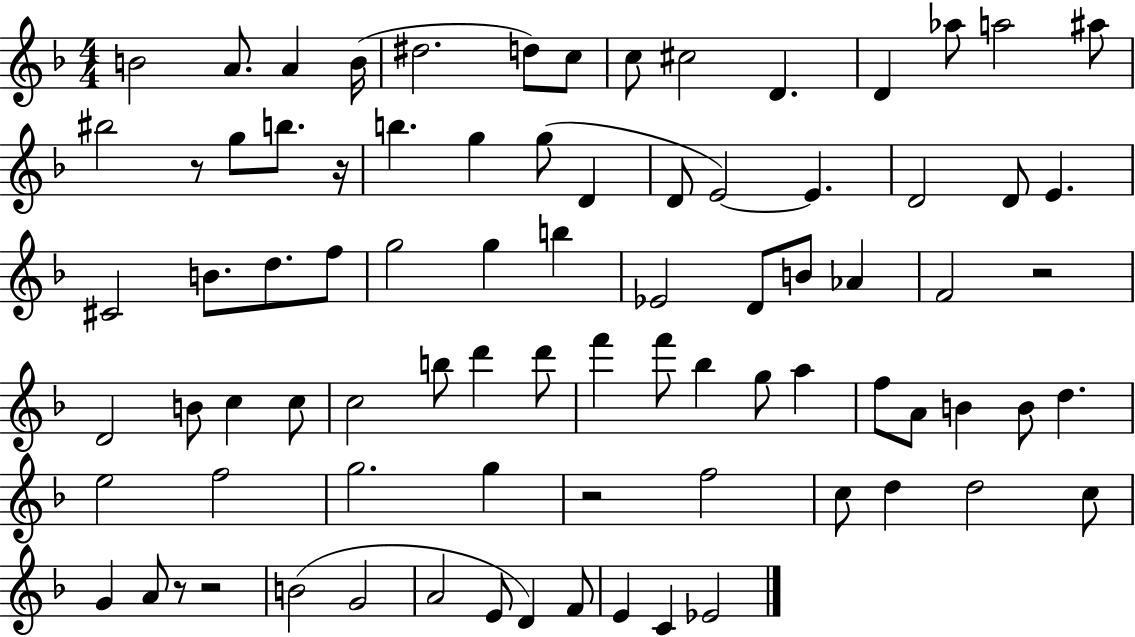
X:1
T:
M:4/4
L:1/8
K:F
=B4 A3/2 A2 (=B/2 | ^d6 =d) c | c ^c4 D3 | D2 _a =a4 ^a |
^b4 z g =b3/2 z/2 | =b3 g2 (g D2 | D E4-) E3 | D4 D E3 |
^C4 =B3/2 d3/2 f | g4 g2 =b2 | _E4 D =B _A2 | F4 z4 |
D4 =B c2 c | c4 =b d'2 d' | f'2 f' b2 g a2 | f A =B2 =B d3 |
e4 f4 | g6 g2 | z4 f4 | c d2 d4 c |
G2 A z z4 | (=B4 G4 | A4 E D2) F | E2 C2 _E4 |]